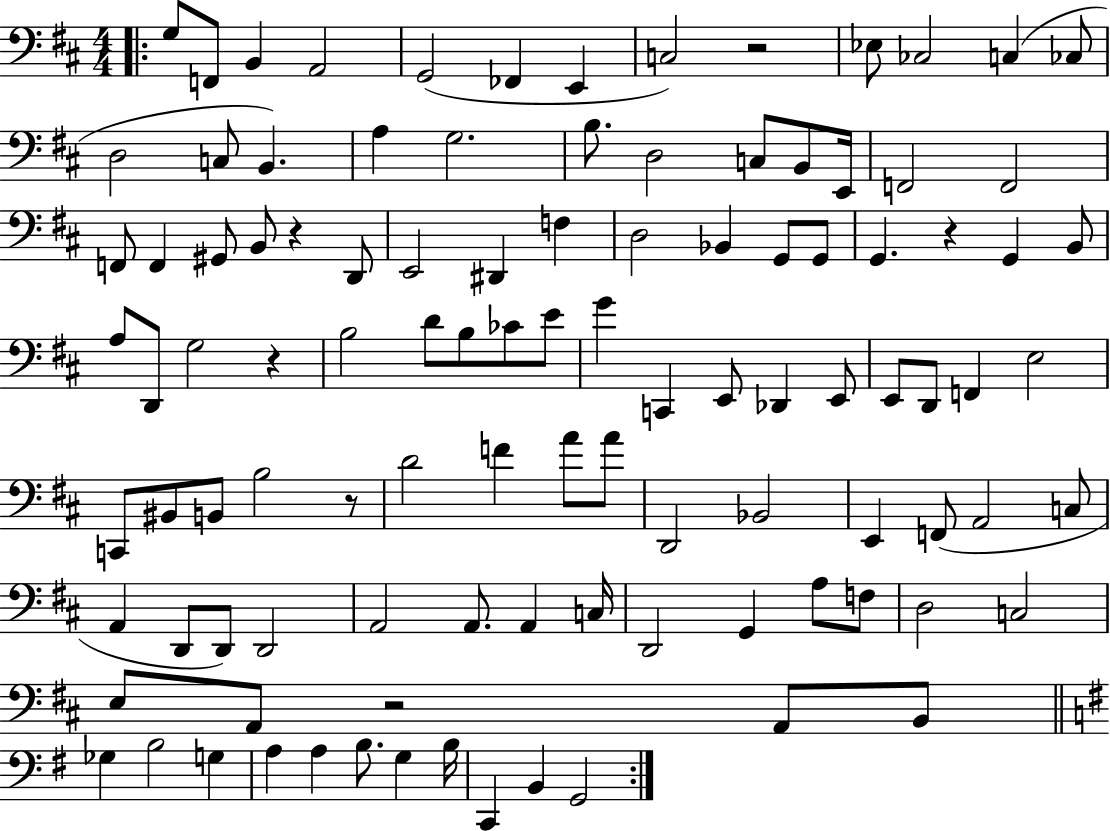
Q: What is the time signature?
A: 4/4